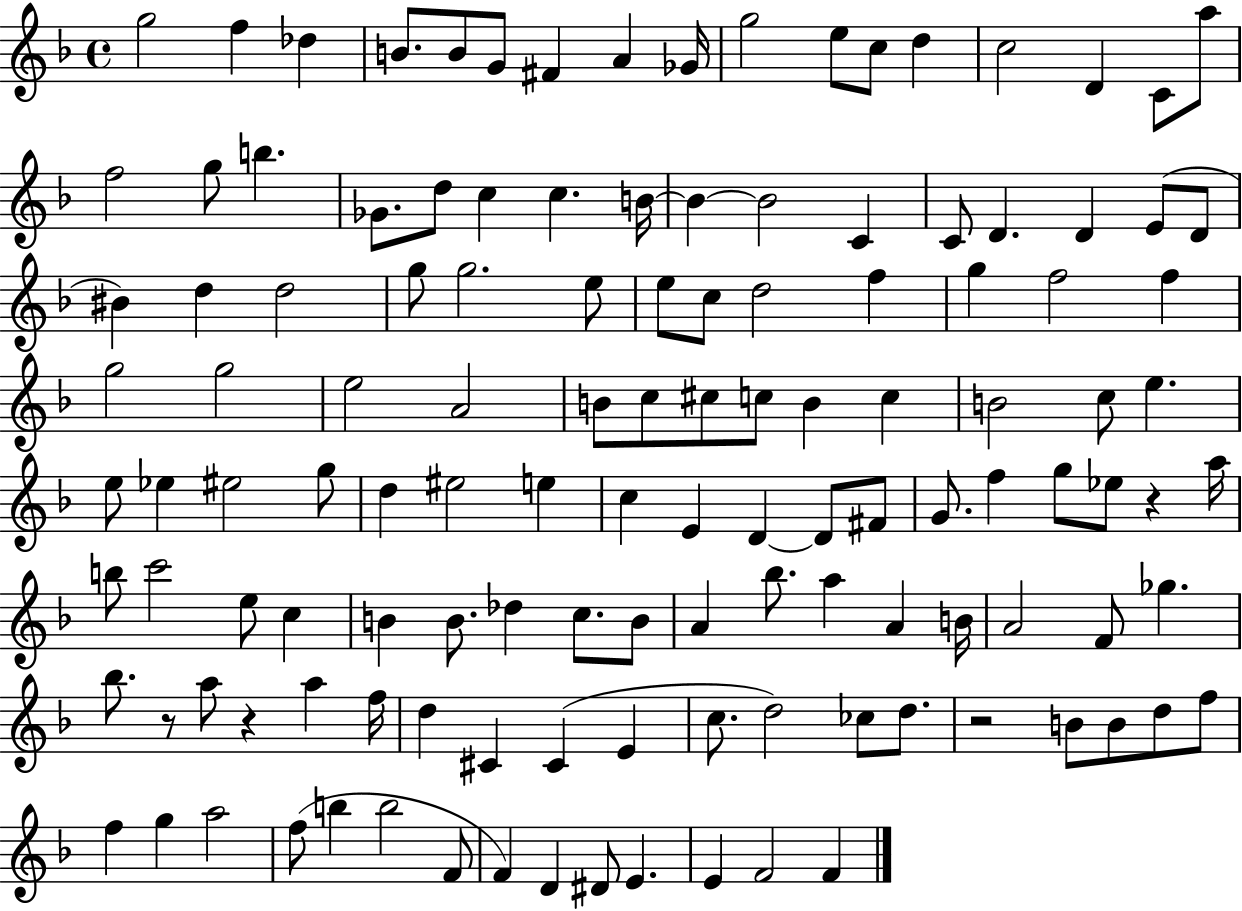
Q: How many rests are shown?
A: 4